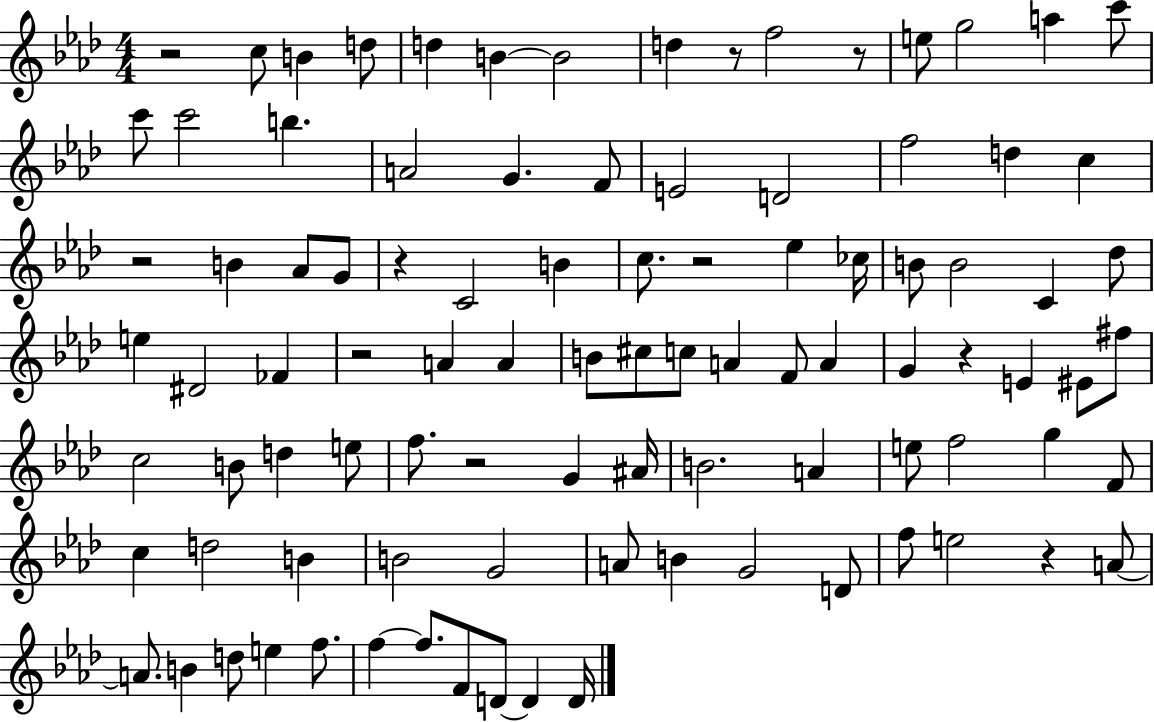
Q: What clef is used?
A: treble